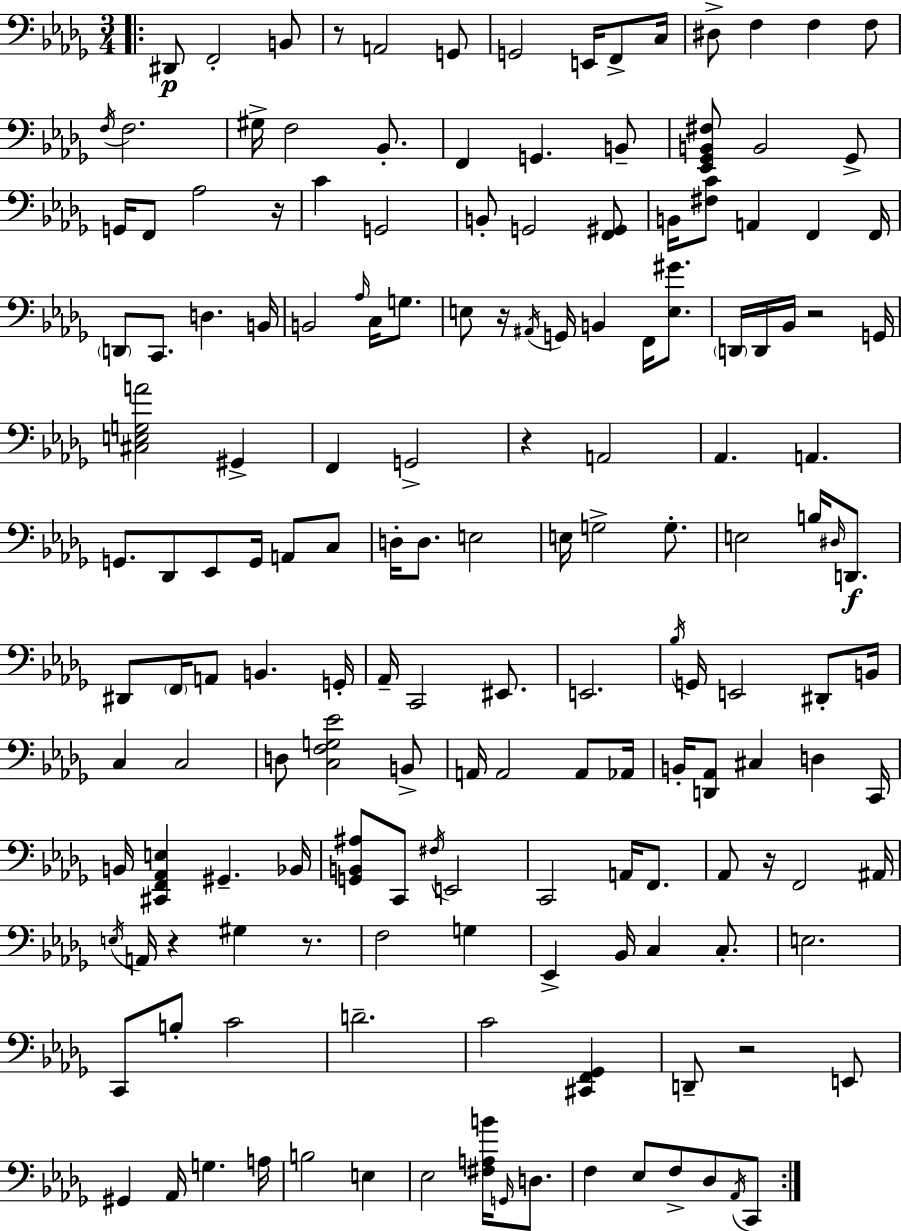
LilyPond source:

{
  \clef bass
  \numericTimeSignature
  \time 3/4
  \key bes \minor
  \repeat volta 2 { \bar ".|:" dis,8\p f,2-. b,8 | r8 a,2 g,8 | g,2 e,16 f,8-> c16 | dis8-> f4 f4 f8 | \break \acciaccatura { f16 } f2. | gis16-> f2 bes,8.-. | f,4 g,4. b,8-- | <ees, ges, b, fis>8 b,2 ges,8-> | \break g,16 f,8 aes2 r16 | c'4 g,2 | b,8-. g,2 <f, gis,>8 | b,16 <fis c'>8 a,4 f,4 f,16 | \break \parenthesize d,8 c,8. d4. b,16 | b,2 \grace { aes16 } c16 g8. | e8 r16 \acciaccatura { ais,16 } g,16 b,4 f,16 <e gis'>8. | \parenthesize d,16 d,16 bes,16 r2 g,16 | \break <cis e g a'>2 gis,4-> | f,4 g,2-> | r4 a,2 | aes,4. a,4. | \break g,8. des,8 ees,8 g,16 a,8 c8 | d16-. d8. e2 | e16 g2-> g8.-. | e2 b16 \grace { dis16 }\f d,8. | \break dis,8 \parenthesize f,16 a,8 b,4. g,16-. | aes,16-- c,2 eis,8. | e,2. | \acciaccatura { bes16 } g,16 e,2 dis,8-. b,16 | \break c4 c2 | d8 <c f g ees'>2 b,8-> | a,16 a,2 a,8 aes,16 | b,16-. <d, aes,>8 cis4 d4 c,16 | \break b,16 <cis, f, aes, e>4 gis,4.-- bes,16 | <g, b, ais>8 c,8 \acciaccatura { fis16 } e,2 | c,2 a,16 f,8. | aes,8 r16 f,2 ais,16 | \break \acciaccatura { e16 } a,16 r4 gis4 r8. | f2 g4 | ees,4-> bes,16 c4 c8.-. | e2. | \break c,8 b8-. c'2 | d'2.-- | c'2 <cis, f, ges,>4 | d,8-- r2 e,8 | \break gis,4 aes,16 g4. a16 | b2 e4 | ees2 <fis a b'>16 \grace { g,16 } d8. | f4 ees8 f8-> des8 \acciaccatura { aes,16 } c,8 | \break }
}